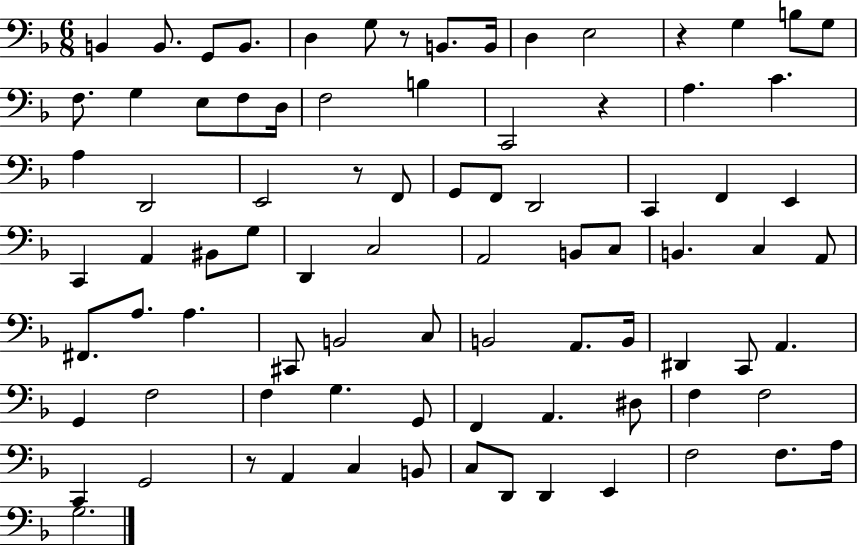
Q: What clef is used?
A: bass